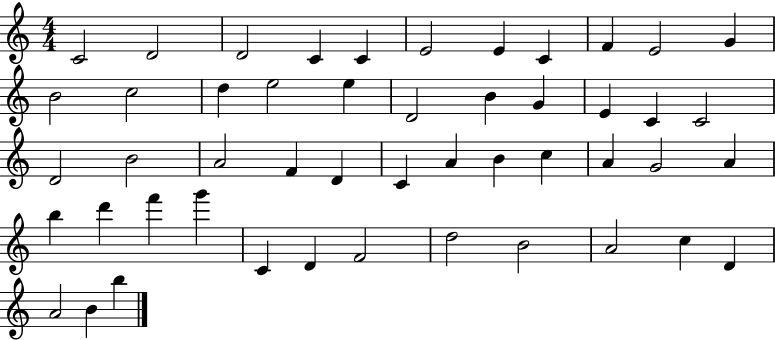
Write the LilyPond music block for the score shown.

{
  \clef treble
  \numericTimeSignature
  \time 4/4
  \key c \major
  c'2 d'2 | d'2 c'4 c'4 | e'2 e'4 c'4 | f'4 e'2 g'4 | \break b'2 c''2 | d''4 e''2 e''4 | d'2 b'4 g'4 | e'4 c'4 c'2 | \break d'2 b'2 | a'2 f'4 d'4 | c'4 a'4 b'4 c''4 | a'4 g'2 a'4 | \break b''4 d'''4 f'''4 g'''4 | c'4 d'4 f'2 | d''2 b'2 | a'2 c''4 d'4 | \break a'2 b'4 b''4 | \bar "|."
}